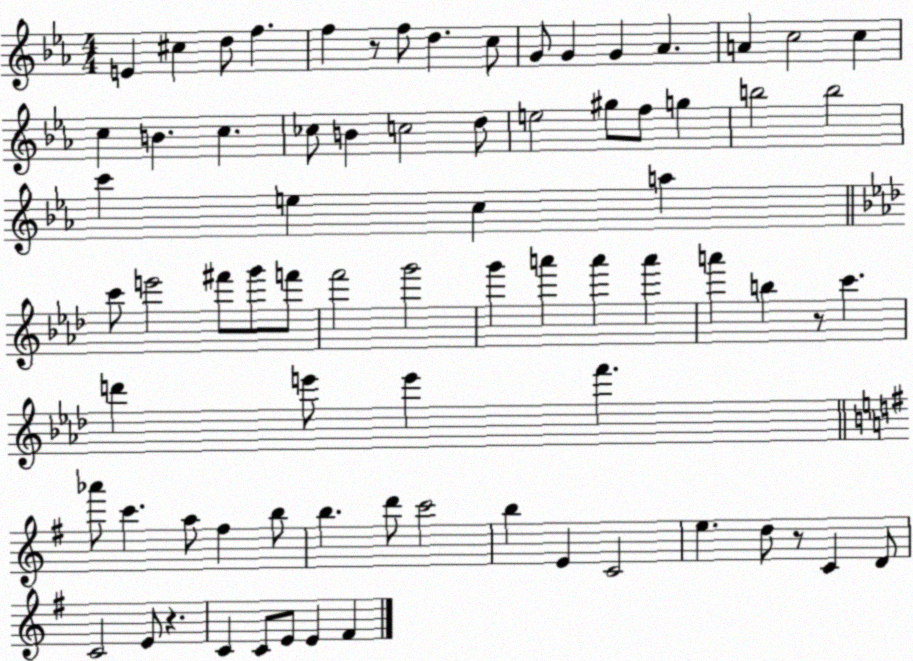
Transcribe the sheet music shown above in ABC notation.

X:1
T:
M:4/4
L:1/8
K:Eb
=E2 ^c2 d f3 | f2 z f d3 c | G G2 G2 A3 | =A2 c4 c2 |
c2 =B3 c3 | _c =B2 =c4 d | =e4 ^g f =g2 | =b4 =b4 |
c'2 =e2 c2 =a2 ||
K:Ab
c' =e'4 ^f' g' =f' | f'4 g'4 | g'2 =a'2 =a'2 =a'2 | =a'2 =b2 z c'3 |
=d'2 =e' =e'2 f'3 ||
K:G
_a' c'3 =a f2 b | b3 d' c'4 | b2 E2 C4 | e3 d z C2 D |
C4 E z3 | C2 C E E2 F2 |]